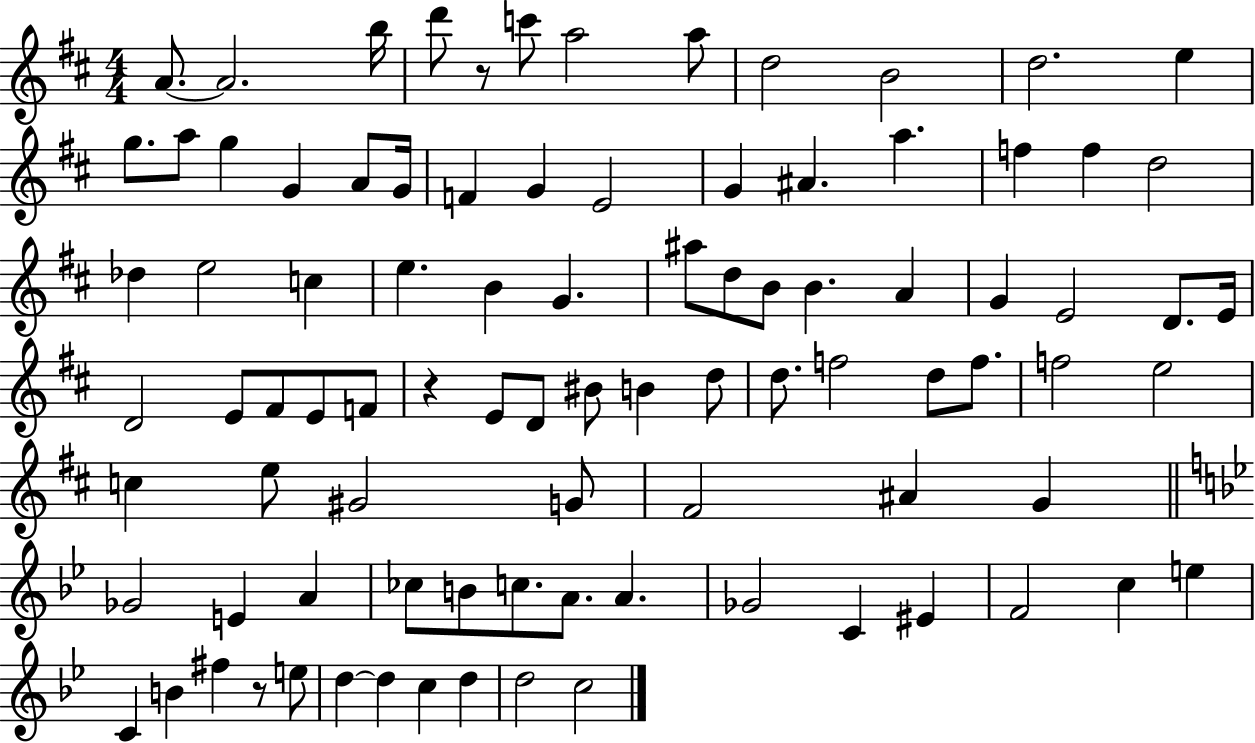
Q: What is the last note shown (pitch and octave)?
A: C5